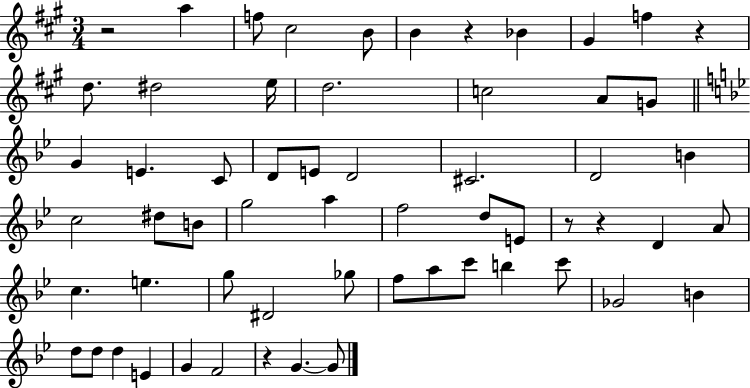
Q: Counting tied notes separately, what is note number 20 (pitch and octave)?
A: E4